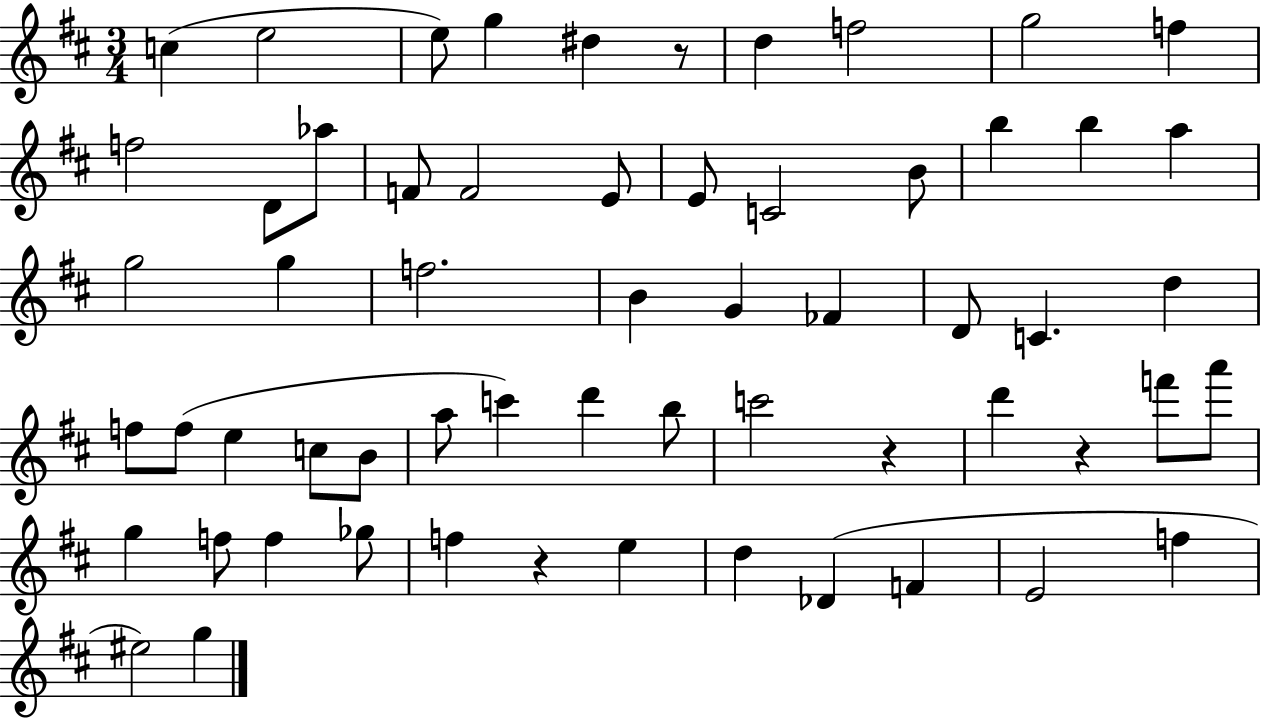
C5/q E5/h E5/e G5/q D#5/q R/e D5/q F5/h G5/h F5/q F5/h D4/e Ab5/e F4/e F4/h E4/e E4/e C4/h B4/e B5/q B5/q A5/q G5/h G5/q F5/h. B4/q G4/q Fb4/q D4/e C4/q. D5/q F5/e F5/e E5/q C5/e B4/e A5/e C6/q D6/q B5/e C6/h R/q D6/q R/q F6/e A6/e G5/q F5/e F5/q Gb5/e F5/q R/q E5/q D5/q Db4/q F4/q E4/h F5/q E#5/h G5/q